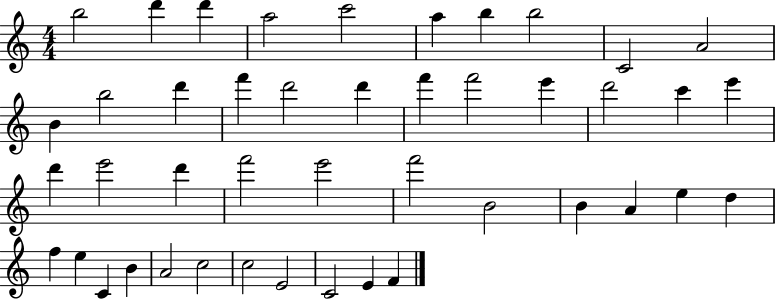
B5/h D6/q D6/q A5/h C6/h A5/q B5/q B5/h C4/h A4/h B4/q B5/h D6/q F6/q D6/h D6/q F6/q F6/h E6/q D6/h C6/q E6/q D6/q E6/h D6/q F6/h E6/h F6/h B4/h B4/q A4/q E5/q D5/q F5/q E5/q C4/q B4/q A4/h C5/h C5/h E4/h C4/h E4/q F4/q